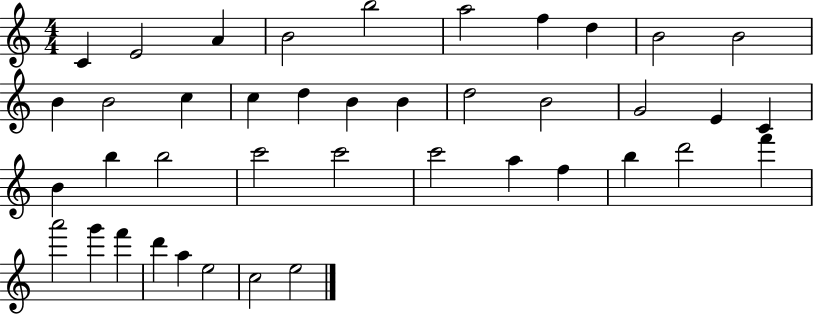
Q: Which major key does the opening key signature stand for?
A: C major